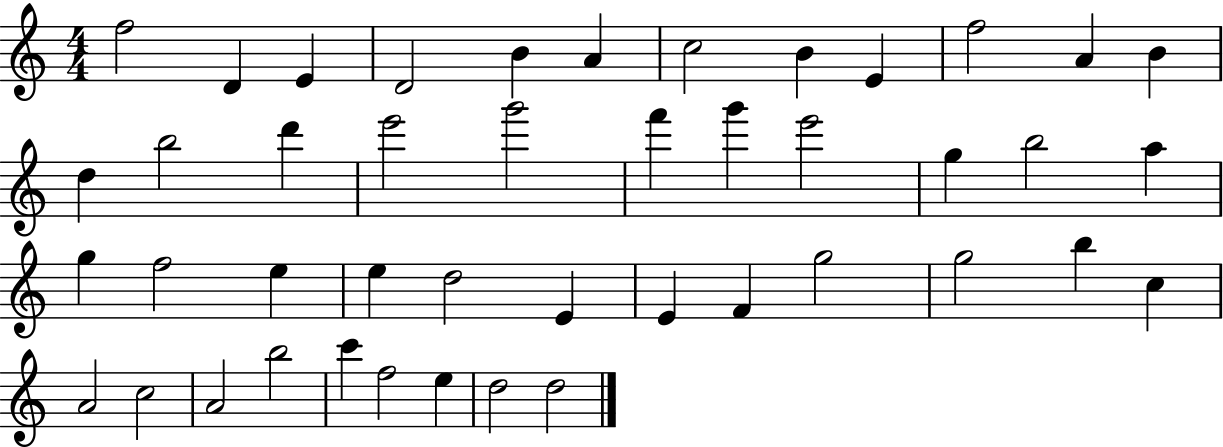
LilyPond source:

{
  \clef treble
  \numericTimeSignature
  \time 4/4
  \key c \major
  f''2 d'4 e'4 | d'2 b'4 a'4 | c''2 b'4 e'4 | f''2 a'4 b'4 | \break d''4 b''2 d'''4 | e'''2 g'''2 | f'''4 g'''4 e'''2 | g''4 b''2 a''4 | \break g''4 f''2 e''4 | e''4 d''2 e'4 | e'4 f'4 g''2 | g''2 b''4 c''4 | \break a'2 c''2 | a'2 b''2 | c'''4 f''2 e''4 | d''2 d''2 | \break \bar "|."
}